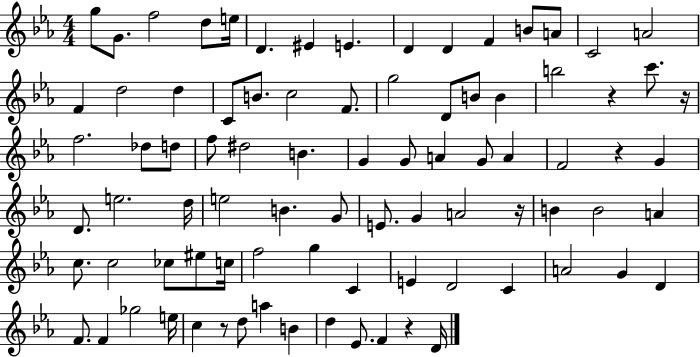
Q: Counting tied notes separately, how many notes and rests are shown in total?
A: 85